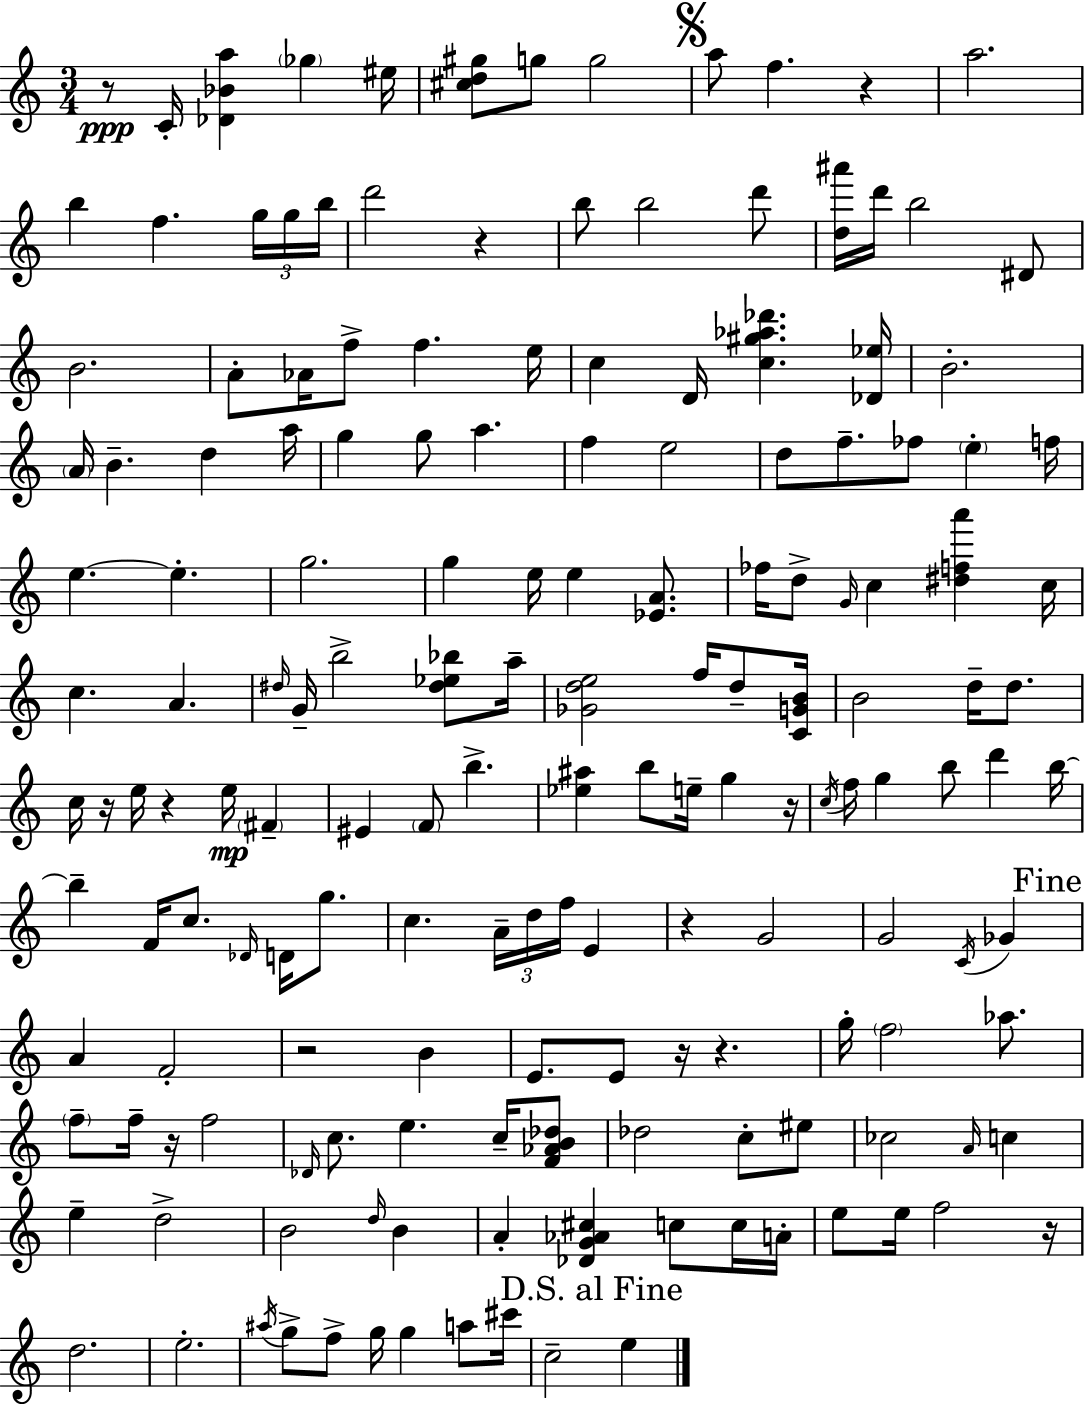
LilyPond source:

{
  \clef treble
  \numericTimeSignature
  \time 3/4
  \key a \minor
  r8\ppp c'16-. <des' bes' a''>4 \parenthesize ges''4 eis''16 | <cis'' d'' gis''>8 g''8 g''2 | \mark \markup { \musicglyph "scripts.segno" } a''8 f''4. r4 | a''2. | \break b''4 f''4. \tuplet 3/2 { g''16 g''16 b''16 } | d'''2 r4 | b''8 b''2 d'''8 | <d'' ais'''>16 d'''16 b''2 dis'8 | \break b'2. | a'8-. aes'16 f''8-> f''4. e''16 | c''4 d'16 <c'' gis'' aes'' des'''>4. <des' ees''>16 | b'2.-. | \break \parenthesize a'16 b'4.-- d''4 a''16 | g''4 g''8 a''4. | f''4 e''2 | d''8 f''8.-- fes''8 \parenthesize e''4-. f''16 | \break e''4.~ e''4.-. | g''2. | g''4 e''16 e''4 <ees' a'>8. | fes''16 d''8-> \grace { g'16 } c''4 <dis'' f'' a'''>4 c''16 | \break c''4. a'4. | \grace { dis''16 } g'16-- b''2-> <dis'' ees'' bes''>8 a''16-- | <ges' d'' e''>2 f''16 d''8-- <c' g' b'>16 | b'2 d''16-- d''8. | \break c''16 r16 e''16 r4 e''16\mp \parenthesize fis'4-- | eis'4 \parenthesize f'8 b''4.-> | <ees'' ais''>4 b''8 e''16-- g''4 r16 | \acciaccatura { c''16 } f''16 g''4 b''8 d'''4 b''16~ | \break b''4-- f'16 c''8. \grace { des'16 } d'16 g''8. | c''4. \tuplet 3/2 { a'16-- d''16 f''16 } e'4 | r4 g'2 | g'2 \acciaccatura { c'16 } ges'4 | \break \once \override Score.RehearsalMark.break-visibility = #begin-of-line-invisible \once \override Score.RehearsalMark.self-alignment-X = #RIGHT \mark "Fine" a'4 f'2-. | r2 b'4 | e'8. e'8 r16 r4. | g''16-. \parenthesize f''2 aes''8. | \break \parenthesize f''8-- f''16-- r16 f''2 | \grace { des'16 } c''8. e''4. c''16-- <f' aes' b' des''>8 | des''2 c''8-. eis''8 | ces''2 \grace { a'16 } c''4 | \break e''4-- d''2-> | b'2 \grace { d''16 } b'4 | a'4-. <des' g' aes' cis''>4 c''8 c''16 a'16-. | e''8 e''16 f''2 r16 | \break d''2. | e''2.-. | \acciaccatura { ais''16 } g''8-> f''8-> g''16 g''4 a''8 cis'''16 | c''2-- e''4 | \break \once \override Score.RehearsalMark.break-visibility = #begin-of-line-invisible \once \override Score.RehearsalMark.self-alignment-X = #RIGHT \mark "D.S. al Fine" \bar "|."
}